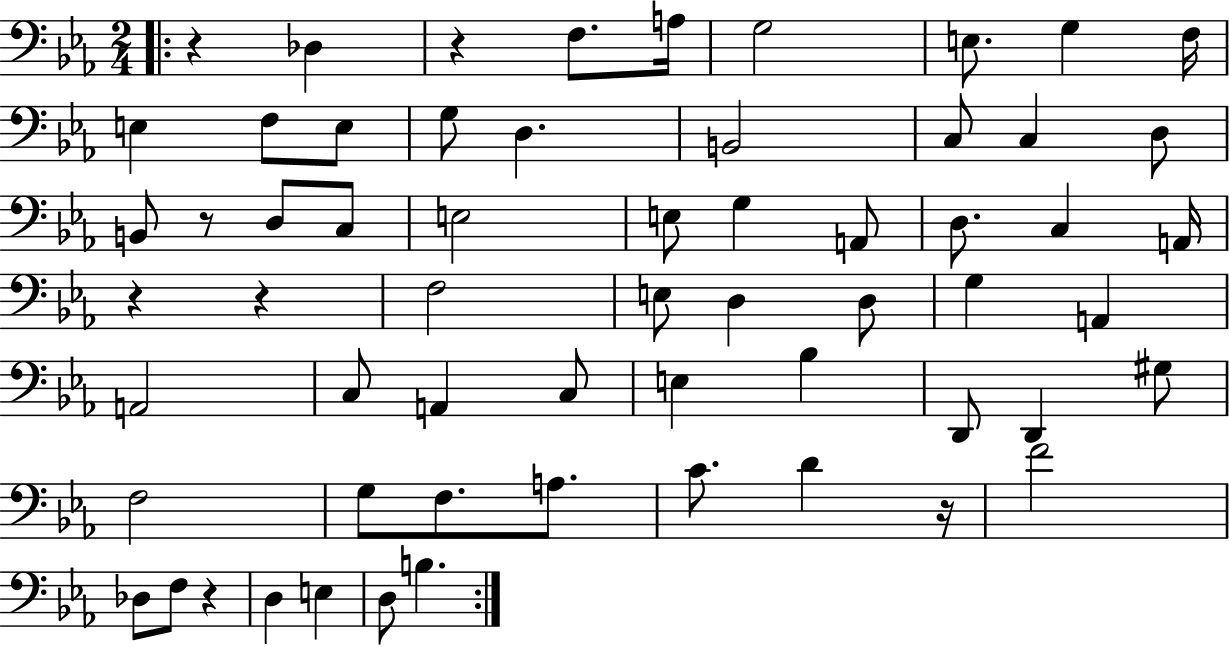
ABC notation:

X:1
T:
M:2/4
L:1/8
K:Eb clef=bass
|: z2 _D,2 | z2 F,3/2 =A,/2 | G,4 | =E,3/2 G,2 F,/2 |
=E,2 F, =E, | G, D,3 | =B,,4 | C, C,2 D, |
=B,, z D, C, | =E,4 | =E, G,2 =A,, | D,3/2 C,2 =A,,/2 |
z2 z2 | F,4 | =E, D,2 D, | G,2 =A,,2 |
=A,,4 | C, =A,,2 C, | =E,2 B,2 | D,, D,,2 ^G, |
F,4 | G, F,3/2 =A,3/2 | C3/2 D2 z/2 | F4 |
_D, F, z2 | D,2 =E,2 | D, =B,3 :|